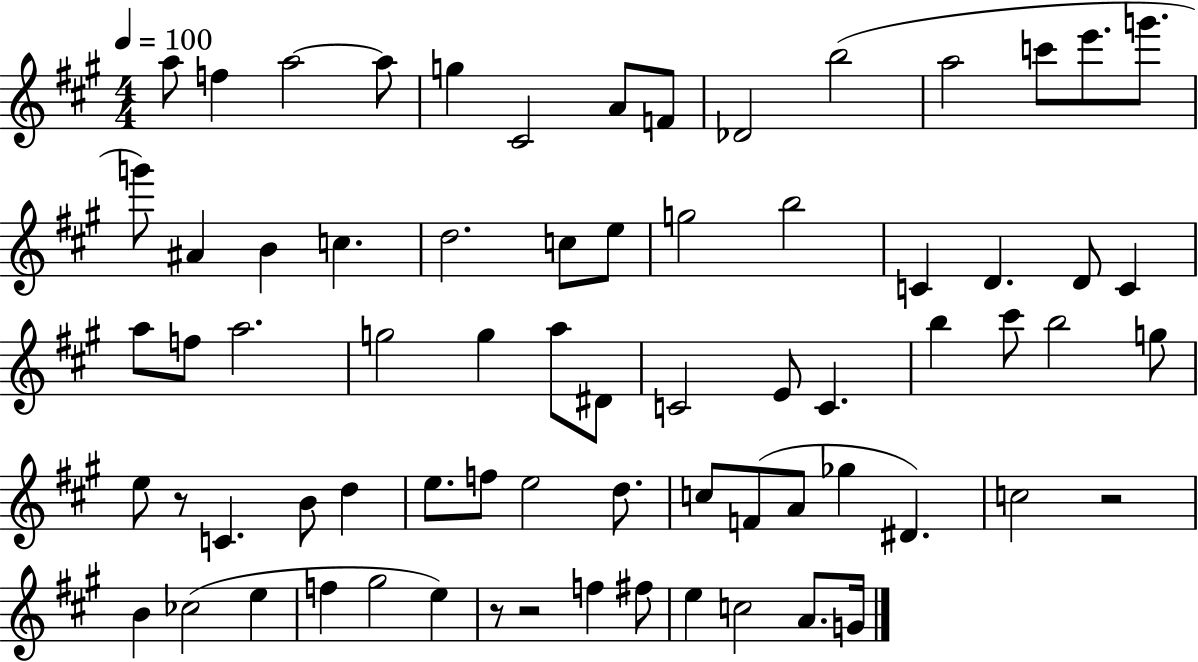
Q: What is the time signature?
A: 4/4